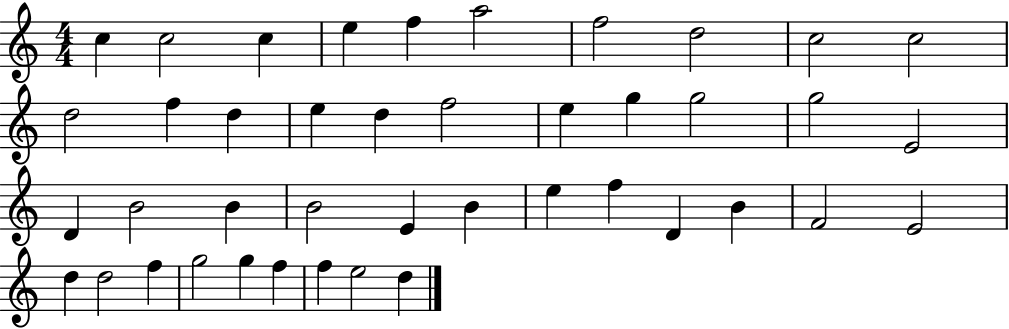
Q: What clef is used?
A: treble